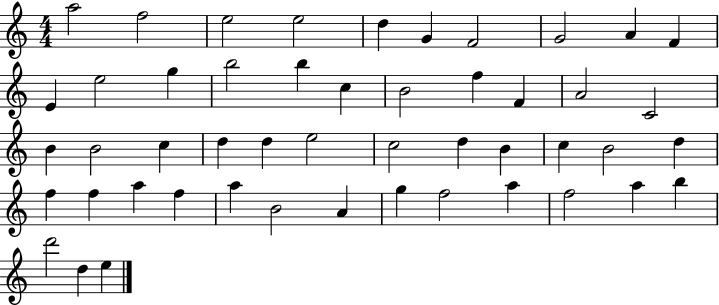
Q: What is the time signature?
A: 4/4